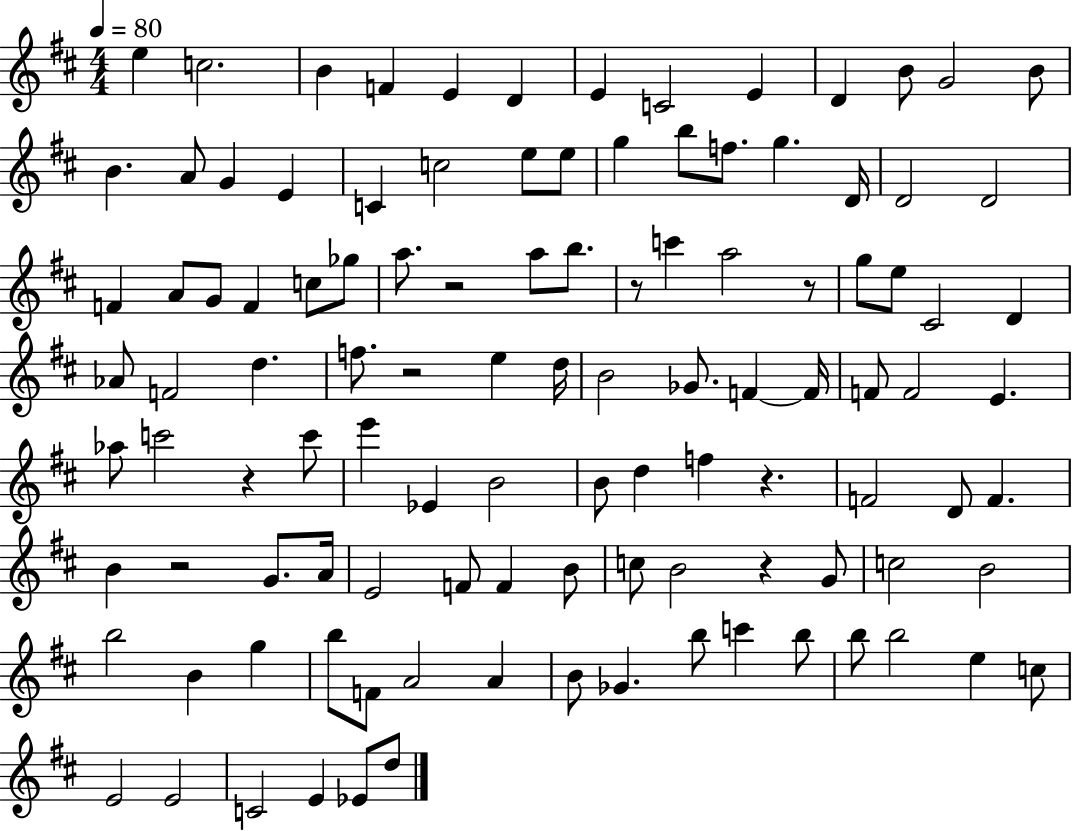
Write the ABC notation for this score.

X:1
T:
M:4/4
L:1/8
Q:1/4=80
K:D
e2 =c6 | B2 =F2 E2 D2 | E2 =C4 E2 | D2 B G4 B |
B3 A G2 E2 | =C2 =c4 e e | g2 b =f3/2 g3 D/2 | D4 D4 |
=F2 A G =F2 =c _g | a3/2 z4 a b3/2 | z =c'2 a4 z | g e C4 D2 |
_A =F4 d3 | =f3/2 z4 e2 d/2 | B4 _G3/2 =F2- =F/2 | =F =F4 E3 |
_a =c'4 z2 =c' | e'2 _E2 B4 | B d2 =f2 z3 | =F4 D =F3 |
B2 z4 G3/2 A/2 | E4 =F =F2 B | =c B4 z2 G | =c4 B4 |
b4 B2 g2 | b =F A4 A2 | B _G3 b =c'2 b | b b4 e2 =c |
E4 E4 | =C4 E2 _E d |]